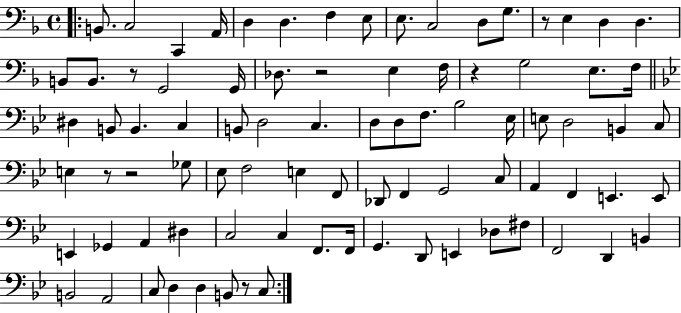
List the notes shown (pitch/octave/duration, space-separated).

B2/e. C3/h C2/q A2/s D3/q D3/q. F3/q E3/e E3/e. C3/h D3/e G3/e. R/e E3/q D3/q D3/q. B2/e B2/e. R/e G2/h G2/s Db3/e. R/h E3/q F3/s R/q G3/h E3/e. F3/s D#3/q B2/e B2/q. C3/q B2/e D3/h C3/q. D3/e D3/e F3/e. Bb3/h Eb3/s E3/e D3/h B2/q C3/e E3/q R/e R/h Gb3/e Eb3/e F3/h E3/q F2/e Db2/e F2/q G2/h C3/e A2/q F2/q E2/q. E2/e E2/q Gb2/q A2/q D#3/q C3/h C3/q F2/e. F2/s G2/q. D2/e E2/q Db3/e F#3/e F2/h D2/q B2/q B2/h A2/h C3/e D3/q D3/q B2/e R/e C3/e